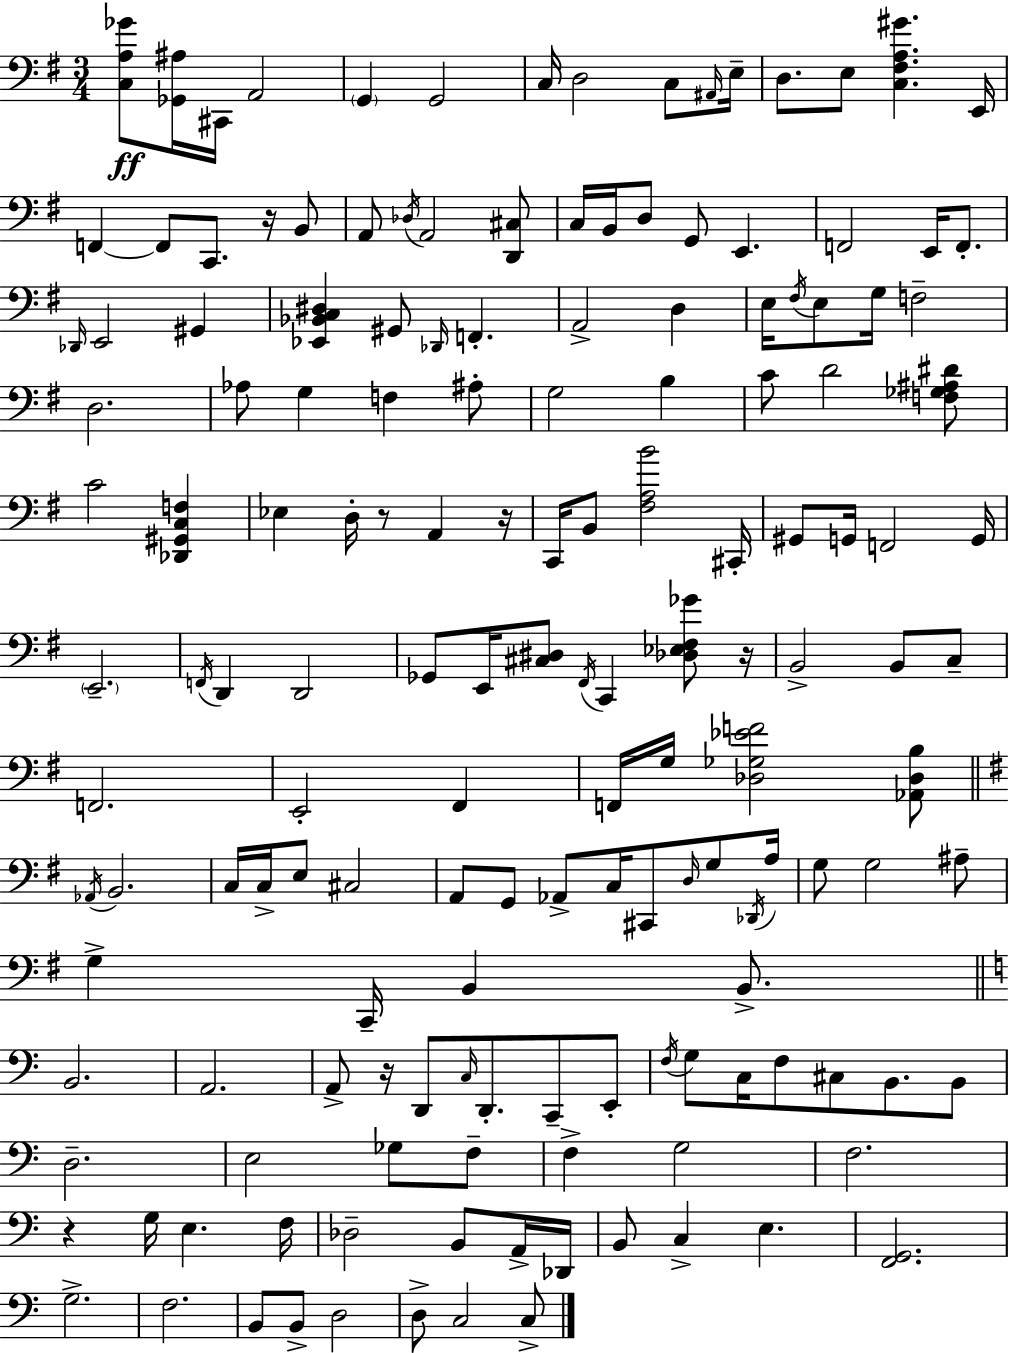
X:1
T:
M:3/4
L:1/8
K:Em clef=bass
!ff![C,A,_G] [_G,,^A,]/2 ^C,,/2 =A,,4 | G,,2 G,,4 | C,/2 D,4 C, {^A,,/2} !tenuto!E,/2 | D,3/2 E, [C,F,A,^G]3 E,,/2 |
=F,,2- =F,, C,,3/2 z/2 B,, | A,, {/_D,/2} A,,4 [=D,,^C,] | C,/2 B,,/2 D, G,, E,,3 | =F,,4 E,,/2 .=F,,3/2 |
{_D,,/2} E,,4 ^G,,2 | [_E,,_B,,C,^D,]2 ^G,, {_D,,/2} .=F,,3 | !accent!A,,4 D,2 | E,/2 {/F,/2} E, G,/2 !tenuto!=F,4 |
D,6 | _A, G,2 =F,2 .^A, | G,4 B,2 | C D4 [=F,_G,^A,^D] |
C4 [_D,,^G,,C,=F,]2 | _E,2 .D,/2 z A,,2 z/2 | C,,/2 B,, [F,A,B]4 .^C,,/2 | ^G,, =G,,/2 =F,,4 =G,,/2 |
!tenuto!E,,6 | {/=F,,/2} D,,2 D,,4 | _G,, E,,/2 [^C,^D,] {/F,,/2} =C,,2 [_D,_E,F,_G] z/2 | !accent!B,,4 B,, !tenuto!C, |
=F,,6 | .E,,4 F,,2 | =F,,/2 G,/2 [_D,_G,_E=F]4 [_A,,_D,B,] ||
K:G clef=bass
{/_A,,/2} B,,6 | C,/2 !accent!C,/2 E, ^C,4 | A,, G,, !accent!_A,, C,/2 ^C,, {D,/2} G, {/_D,,/2} =A,/2 | G, G,4 !tenuto!^A, |
!accent!G,2 !tenuto!C,,/2 B,,2 !accent!B,,3/2 ||
K:Am clef=bass
B,,6 | A,,6 | !accent!A,, z/2 D,, {C,/2} .D,,3/2 !tenuto!C,, .E,, | {/F,/2} G, C,/2 F, ^C, B,,3/2 B,, |
!tenuto!D,6 | E,4 _G, !tenuto!F, | !accent!F,2 G,4 | F,6 |
z2 G,/2 E,3 F,/2 | !tenuto!_D,4 B,, !accent!A,,/2 _D,,/2 | B,, !accent!C,2 E,3 | [F,,G,,]6 |
!accent!G,6 | F,6 | B,, !accent!B,, D,4 | !accent!D, C,4 !accent!C, |]